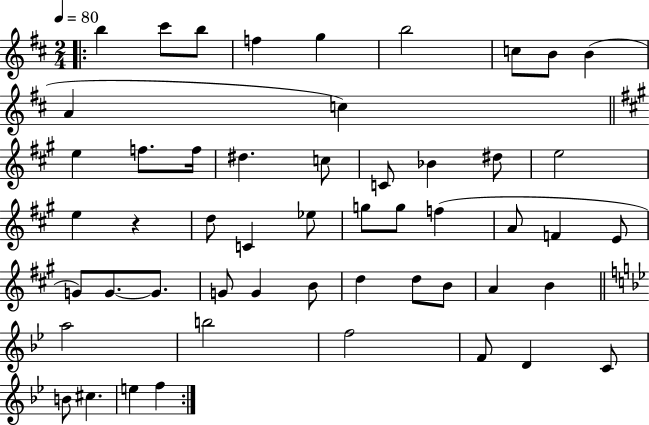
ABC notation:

X:1
T:
M:2/4
L:1/8
Q:1/4=80
K:D
|: b2 c' b | =f2 g2 | b4 | =c B (B2 |
A2 =c2) ||
K:A
e2 =f3/2 =f/2 | ^d3 =c | =C _B2 ^d | e4 |
e2 z2 | d =C2 _e | =g =g (=f2 | A =F2 E |
=G) =G3/2- =G3/2 | =G =G2 B | d2 d B | A2 B2 ||
K:Bb
a4 | =b4 | f4 | F D2 C |
=B ^c3 | =e2 f2 :|